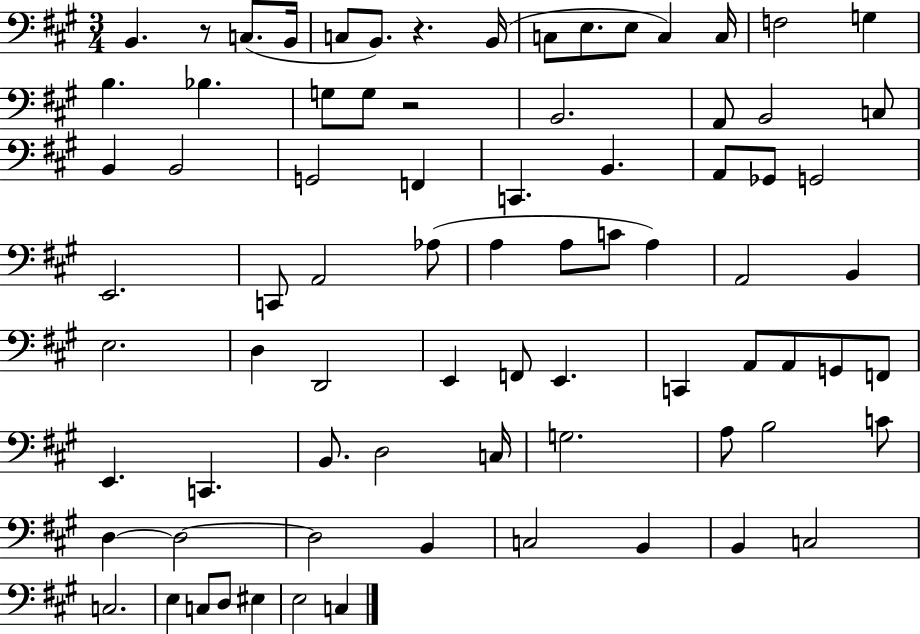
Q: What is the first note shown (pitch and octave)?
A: B2